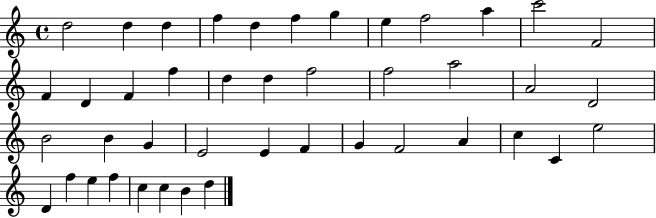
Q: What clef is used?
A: treble